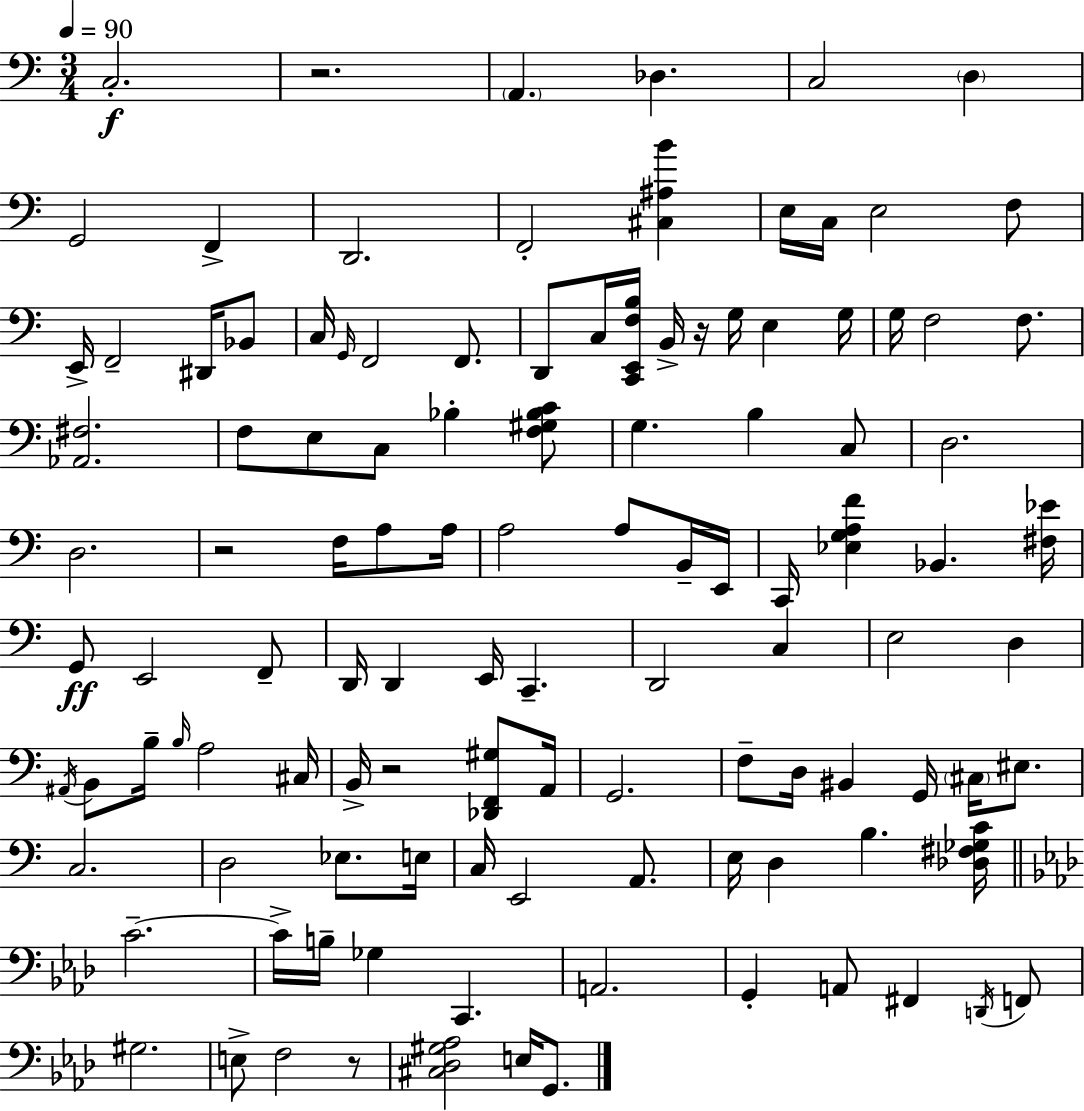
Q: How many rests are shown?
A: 5